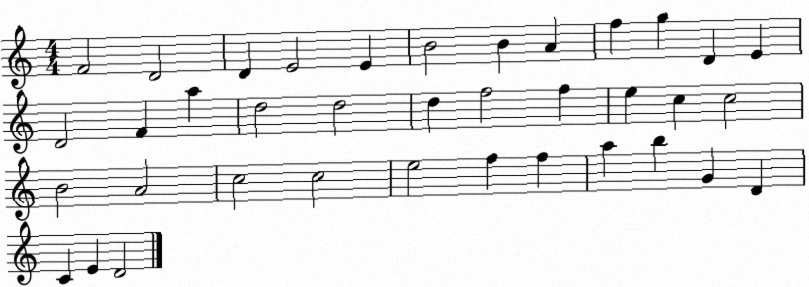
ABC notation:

X:1
T:
M:4/4
L:1/8
K:C
F4 D4 | D2 E4 E2 | B4 B2 A2 | f2 g2 D2 E2 |
D4 F2 a2 | d4 d4 | d2 f4 f2 | e2 c2 c4 |
B4 A4 | c4 c4 | e4 f2 f2 | a2 b2 G2 D2 |
C2 E2 D4 |]